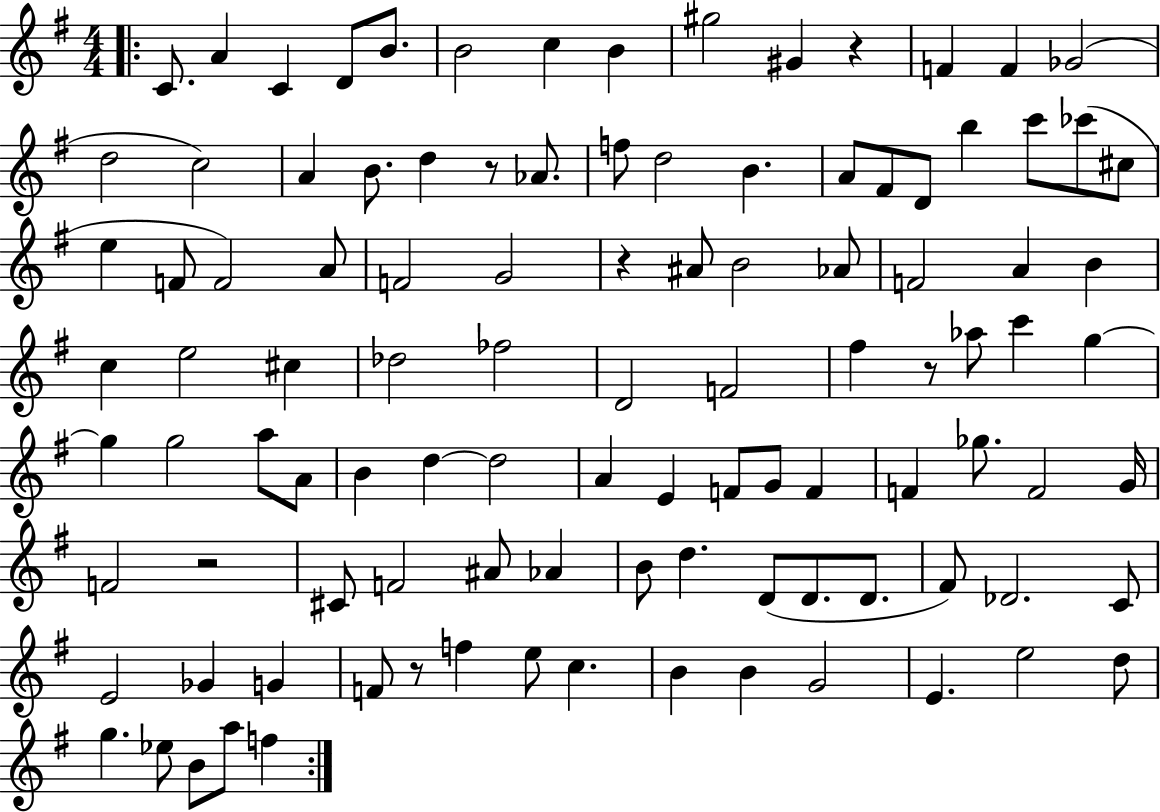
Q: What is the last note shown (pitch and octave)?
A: F5